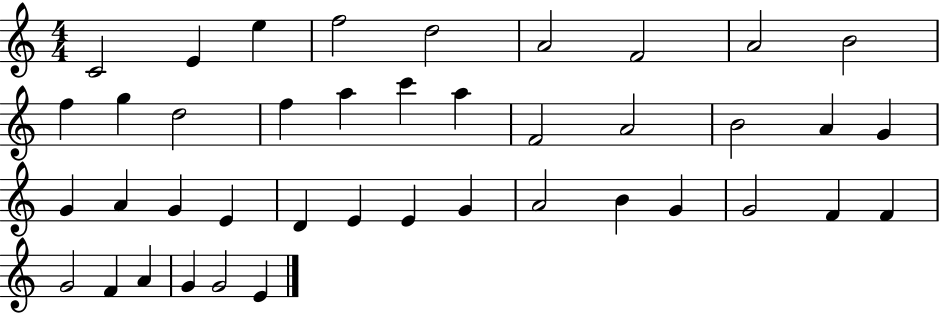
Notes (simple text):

C4/h E4/q E5/q F5/h D5/h A4/h F4/h A4/h B4/h F5/q G5/q D5/h F5/q A5/q C6/q A5/q F4/h A4/h B4/h A4/q G4/q G4/q A4/q G4/q E4/q D4/q E4/q E4/q G4/q A4/h B4/q G4/q G4/h F4/q F4/q G4/h F4/q A4/q G4/q G4/h E4/q